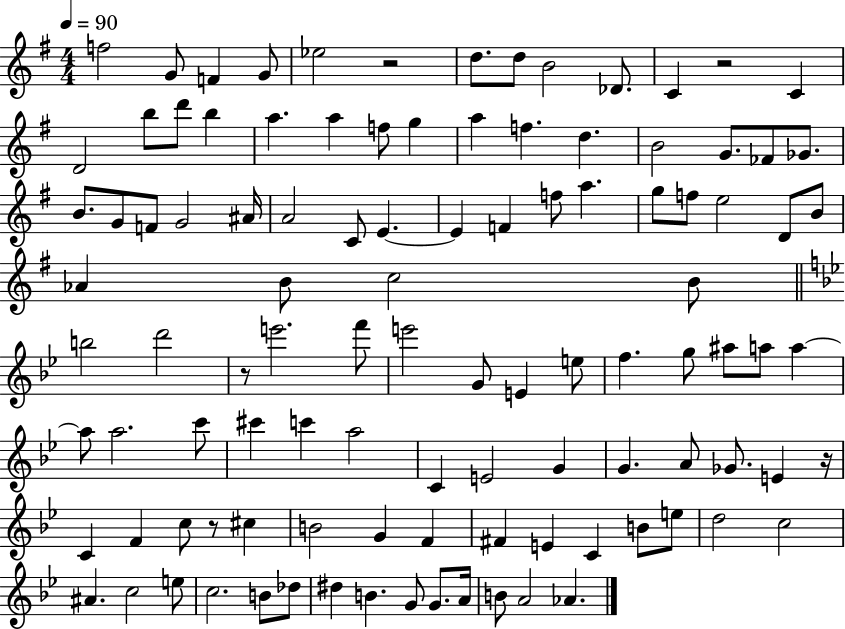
{
  \clef treble
  \numericTimeSignature
  \time 4/4
  \key g \major
  \tempo 4 = 90
  f''2 g'8 f'4 g'8 | ees''2 r2 | d''8. d''8 b'2 des'8. | c'4 r2 c'4 | \break d'2 b''8 d'''8 b''4 | a''4. a''4 f''8 g''4 | a''4 f''4. d''4. | b'2 g'8. fes'8 ges'8. | \break b'8. g'8 f'8 g'2 ais'16 | a'2 c'8 e'4.~ | e'4 f'4 f''8 a''4. | g''8 f''8 e''2 d'8 b'8 | \break aes'4 b'8 c''2 b'8 | \bar "||" \break \key g \minor b''2 d'''2 | r8 e'''2. f'''8 | e'''2 g'8 e'4 e''8 | f''4. g''8 ais''8 a''8 a''4~ | \break a''8 a''2. c'''8 | cis'''4 c'''4 a''2 | c'4 e'2 g'4 | g'4. a'8 ges'8. e'4 r16 | \break c'4 f'4 c''8 r8 cis''4 | b'2 g'4 f'4 | fis'4 e'4 c'4 b'8 e''8 | d''2 c''2 | \break ais'4. c''2 e''8 | c''2. b'8 des''8 | dis''4 b'4. g'8 g'8. a'16 | b'8 a'2 aes'4. | \break \bar "|."
}